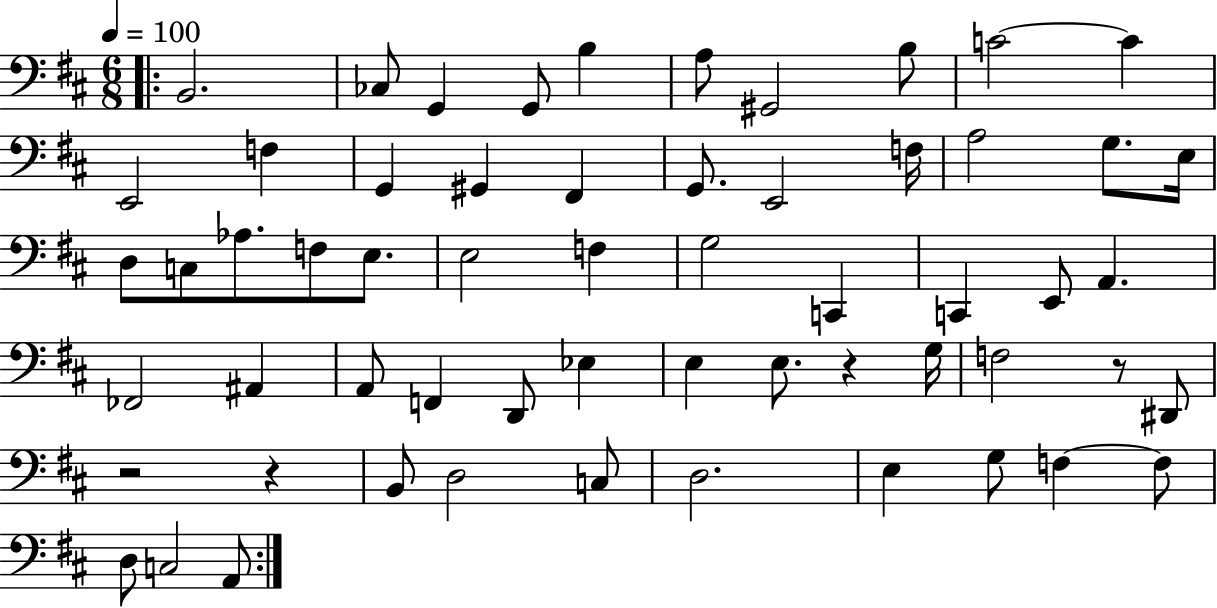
{
  \clef bass
  \numericTimeSignature
  \time 6/8
  \key d \major
  \tempo 4 = 100
  \repeat volta 2 { \bar ".|:" b,2. | ces8 g,4 g,8 b4 | a8 gis,2 b8 | c'2~ c'4 | \break e,2 f4 | g,4 gis,4 fis,4 | g,8. e,2 f16 | a2 g8. e16 | \break d8 c8 aes8. f8 e8. | e2 f4 | g2 c,4 | c,4 e,8 a,4. | \break fes,2 ais,4 | a,8 f,4 d,8 ees4 | e4 e8. r4 g16 | f2 r8 dis,8 | \break r2 r4 | b,8 d2 c8 | d2. | e4 g8 f4~ f8 | \break d8 c2 a,8 | }
}